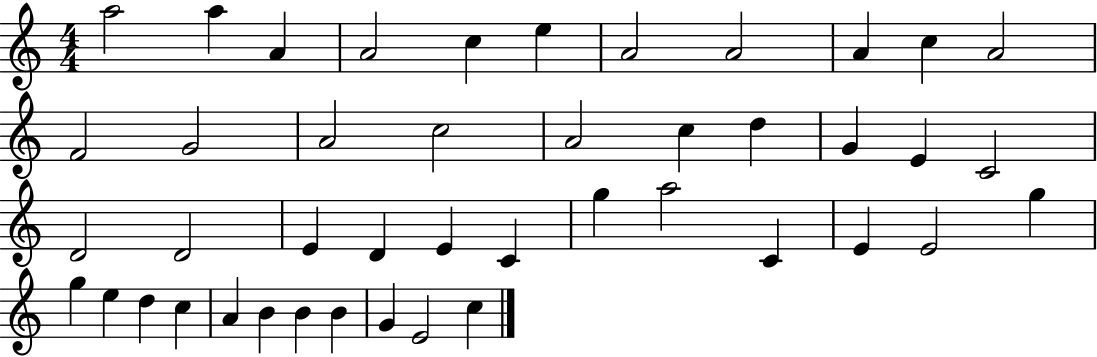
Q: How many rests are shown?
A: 0